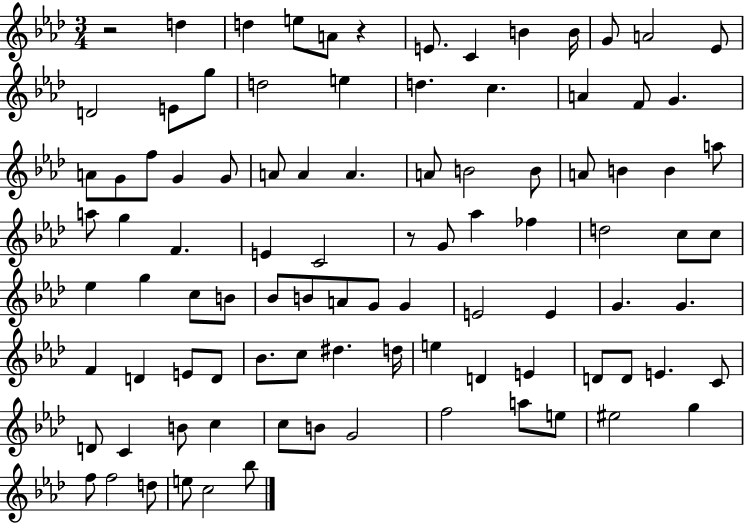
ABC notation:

X:1
T:
M:3/4
L:1/8
K:Ab
z4 =d2 | =d2 =e =A z2 | =E3/2 C2 =B2 =B/2 | G =A4 E |
=D4 =E g | =d4 =e2 | =d3 c3 | =A2 F G3 |
=A G f G2 G | =A =A2 =A3 | =A =B4 =B | =A =B2 =B2 =a |
=a g2 F3 | =E2 C4 | z G a2 _f2 | =d4 c c |
e2 g2 c =B | B =B =A G G2 | =E4 =E2 | G3 G3 |
F2 =D2 =E =D | B3/2 c ^d3 =d/2 | =e2 =D2 =E2 | =D =D =E3 C |
=D C2 =B c2 | c =B G4 | f4 =a =e | ^e4 g2 |
f f4 =d | =e c4 b |]